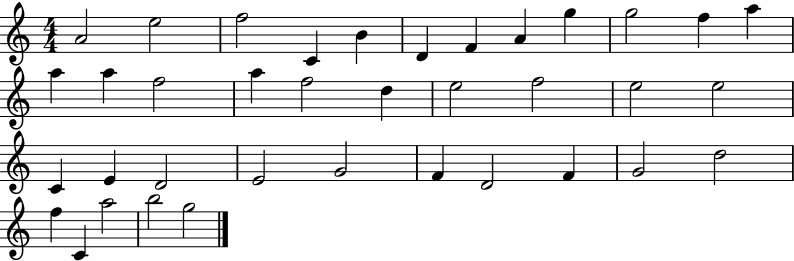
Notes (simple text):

A4/h E5/h F5/h C4/q B4/q D4/q F4/q A4/q G5/q G5/h F5/q A5/q A5/q A5/q F5/h A5/q F5/h D5/q E5/h F5/h E5/h E5/h C4/q E4/q D4/h E4/h G4/h F4/q D4/h F4/q G4/h D5/h F5/q C4/q A5/h B5/h G5/h